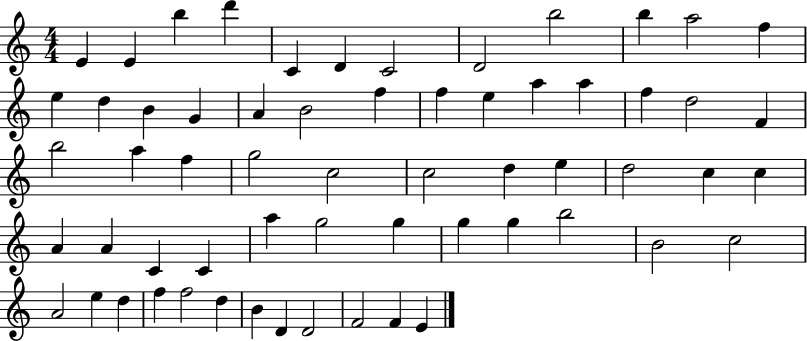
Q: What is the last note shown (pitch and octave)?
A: E4